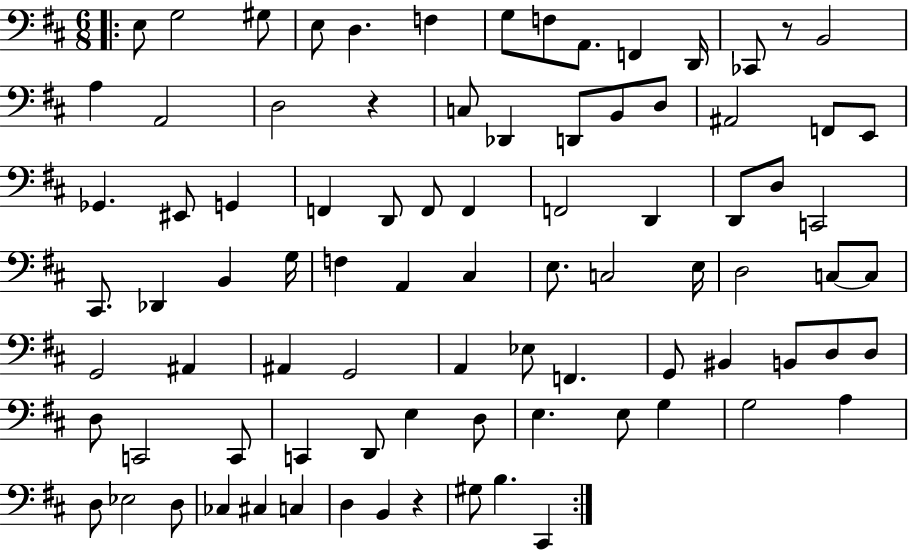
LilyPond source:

{
  \clef bass
  \numericTimeSignature
  \time 6/8
  \key d \major
  \repeat volta 2 { \bar ".|:" e8 g2 gis8 | e8 d4. f4 | g8 f8 a,8. f,4 d,16 | ces,8 r8 b,2 | \break a4 a,2 | d2 r4 | c8 des,4 d,8 b,8 d8 | ais,2 f,8 e,8 | \break ges,4. eis,8 g,4 | f,4 d,8 f,8 f,4 | f,2 d,4 | d,8 d8 c,2 | \break cis,8. des,4 b,4 g16 | f4 a,4 cis4 | e8. c2 e16 | d2 c8~ c8 | \break g,2 ais,4 | ais,4 g,2 | a,4 ees8 f,4. | g,8 bis,4 b,8 d8 d8 | \break d8 c,2 c,8 | c,4 d,8 e4 d8 | e4. e8 g4 | g2 a4 | \break d8 ees2 d8 | ces4 cis4 c4 | d4 b,4 r4 | gis8 b4. cis,4 | \break }
}